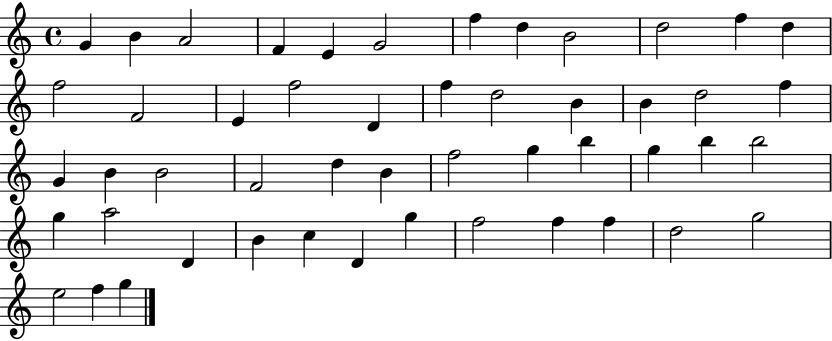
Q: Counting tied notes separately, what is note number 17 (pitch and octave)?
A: D4